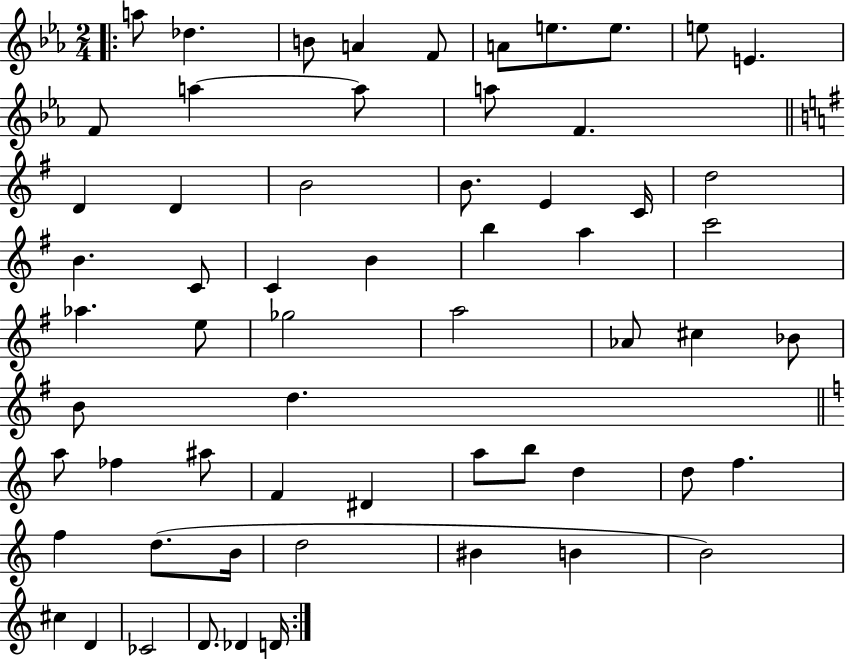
{
  \clef treble
  \numericTimeSignature
  \time 2/4
  \key ees \major
  \repeat volta 2 { \bar ".|:" a''8 des''4. | b'8 a'4 f'8 | a'8 e''8. e''8. | e''8 e'4. | \break f'8 a''4~ a''8 | a''8 f'4. | \bar "||" \break \key e \minor d'4 d'4 | b'2 | b'8. e'4 c'16 | d''2 | \break b'4. c'8 | c'4 b'4 | b''4 a''4 | c'''2 | \break aes''4. e''8 | ges''2 | a''2 | aes'8 cis''4 bes'8 | \break b'8 d''4. | \bar "||" \break \key a \minor a''8 fes''4 ais''8 | f'4 dis'4 | a''8 b''8 d''4 | d''8 f''4. | \break f''4 d''8.( b'16 | d''2 | bis'4 b'4 | b'2) | \break cis''4 d'4 | ces'2 | d'8. des'4 d'16 | }
}